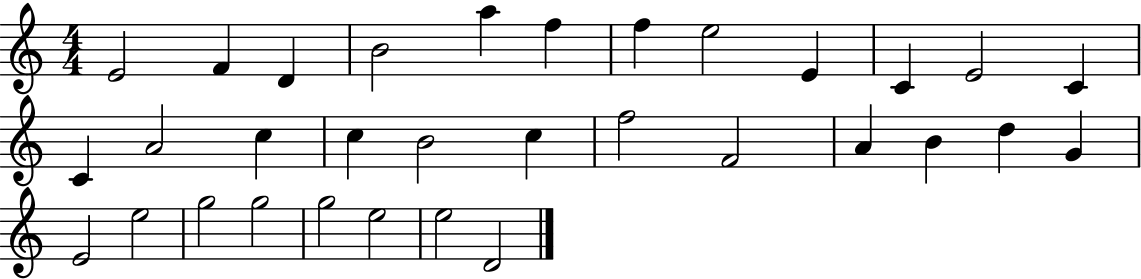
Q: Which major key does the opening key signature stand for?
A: C major